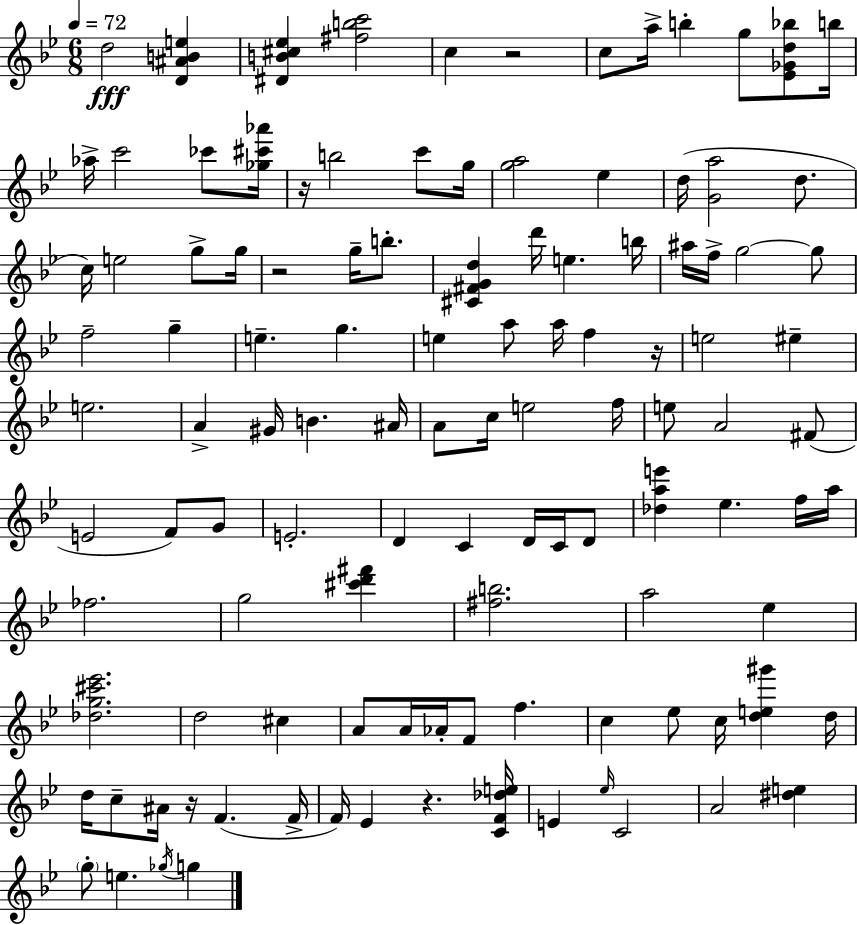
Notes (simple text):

D5/h [D4,A#4,B4,E5]/q [D#4,B4,C#5,Eb5]/q [F#5,B5,C6]/h C5/q R/h C5/e A5/s B5/q G5/e [Eb4,Gb4,D5,Bb5]/e B5/s Ab5/s C6/h Cb6/e [Gb5,C#6,Ab6]/s R/s B5/h C6/e G5/s [G5,A5]/h Eb5/q D5/s [G4,A5]/h D5/e. C5/s E5/h G5/e G5/s R/h G5/s B5/e. [C#4,F#4,G4,D5]/q D6/s E5/q. B5/s A#5/s F5/s G5/h G5/e F5/h G5/q E5/q. G5/q. E5/q A5/e A5/s F5/q R/s E5/h E#5/q E5/h. A4/q G#4/s B4/q. A#4/s A4/e C5/s E5/h F5/s E5/e A4/h F#4/e E4/h F4/e G4/e E4/h. D4/q C4/q D4/s C4/s D4/e [Db5,A5,E6]/q Eb5/q. F5/s A5/s Fb5/h. G5/h [C#6,D6,F#6]/q [F#5,B5]/h. A5/h Eb5/q [Db5,G5,C#6,Eb6]/h. D5/h C#5/q A4/e A4/s Ab4/s F4/e F5/q. C5/q Eb5/e C5/s [D5,E5,G#6]/q D5/s D5/s C5/e A#4/s R/s F4/q. F4/s F4/s Eb4/q R/q. [C4,F4,Db5,E5]/s E4/q {Eb5/s} C4/h A4/h [D#5,E5]/q G5/e E5/q. {Gb5/s} G5/q